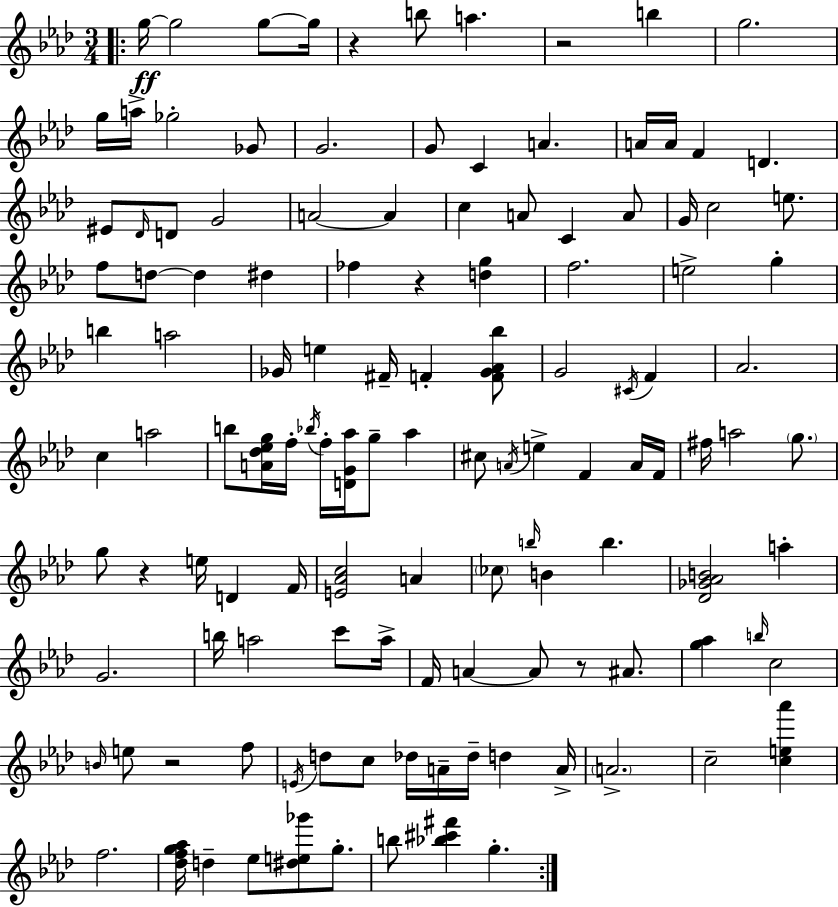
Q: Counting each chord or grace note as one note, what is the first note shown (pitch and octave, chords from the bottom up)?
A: G5